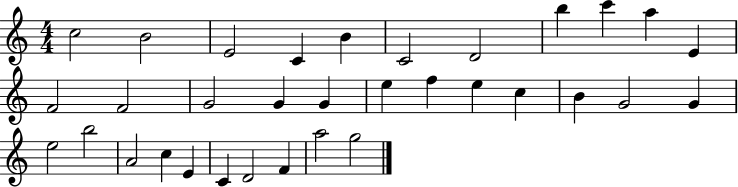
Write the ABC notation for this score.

X:1
T:
M:4/4
L:1/8
K:C
c4 B4 | E4 C2 B2 | C4 D4 | b2 c'2 a2 E2 |
F4 F4 | G4 G2 G2 | e2 f2 e2 c2 | B2 G4 G2 |
e4 b4 | A4 c2 E2 | C2 D4 F2 | a4 g4 |]